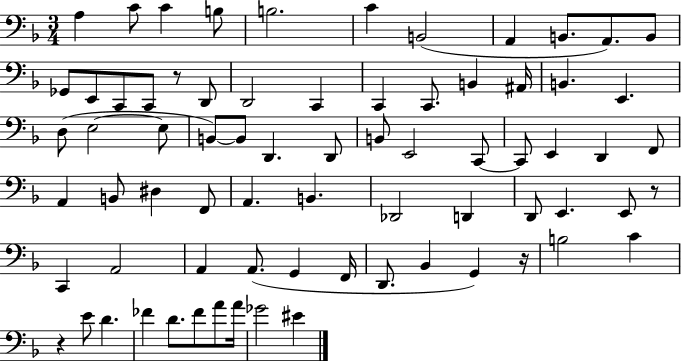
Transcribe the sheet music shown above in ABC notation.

X:1
T:
M:3/4
L:1/8
K:F clef=bass
A,2 C C2 =B, | =B,6 | C2 (=B,,4 | A,,2 =B,,3/2 A,,3/2) =B,, |
_G,, E,, C,, C,, z D,, | D,,4 C,,2 | C,,2 C,,3/2 =B,,2 ^A,,/2 | =B,,3 E,,3 |
(D, E,4- E, | =B,,-) =B,, D,,3 D,, | =B,, E,,4 C,,- | C,, E,,2 D,,2 F,, |
A,,2 =B,, ^D,2 F,, | A,,3 =B,,3 | _D,,4 =D,,2 | D,, E,,3 E,, z |
C,,2 A,,4 | A,,2 (A,,3/2 G,,2 F,,/2 | D,,3/2 B,,2 G,,2) z/2 | =B,4 C2 |
z2 E D3 | _F2 D3/2 _F A A/2 | _G4 ^E2 |]